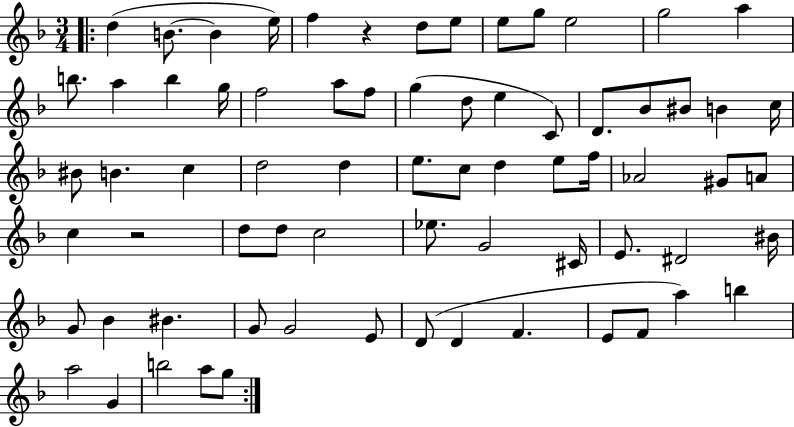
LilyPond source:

{
  \clef treble
  \numericTimeSignature
  \time 3/4
  \key f \major
  \repeat volta 2 { \bar ".|:" d''4( b'8.~ b'4 e''16) | f''4 r4 d''8 e''8 | e''8 g''8 e''2 | g''2 a''4 | \break b''8. a''4 b''4 g''16 | f''2 a''8 f''8 | g''4( d''8 e''4 c'8) | d'8. bes'8 bis'8 b'4 c''16 | \break bis'8 b'4. c''4 | d''2 d''4 | e''8. c''8 d''4 e''8 f''16 | aes'2 gis'8 a'8 | \break c''4 r2 | d''8 d''8 c''2 | ees''8. g'2 cis'16 | e'8. dis'2 bis'16 | \break g'8 bes'4 bis'4. | g'8 g'2 e'8 | d'8( d'4 f'4. | e'8 f'8 a''4) b''4 | \break a''2 g'4 | b''2 a''8 g''8 | }
}